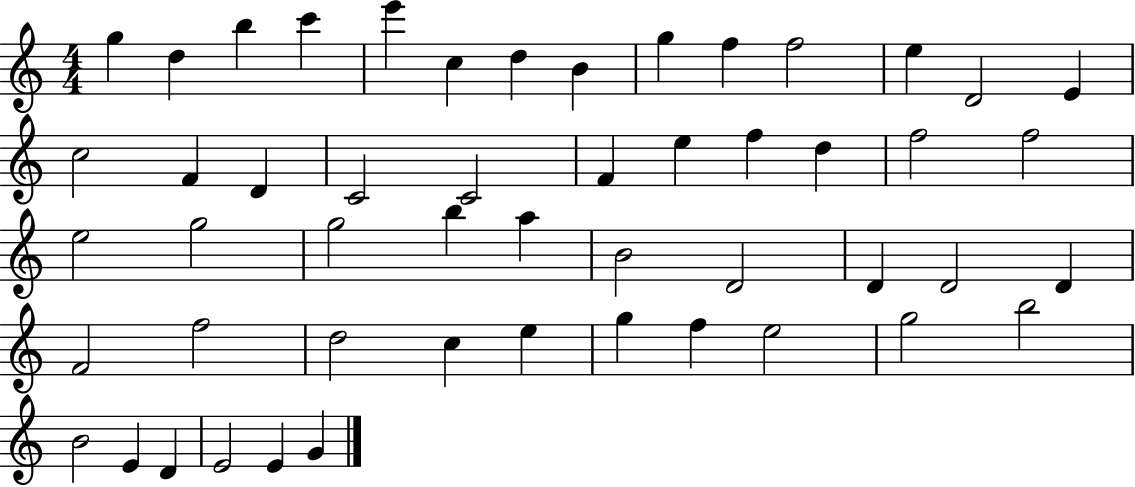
{
  \clef treble
  \numericTimeSignature
  \time 4/4
  \key c \major
  g''4 d''4 b''4 c'''4 | e'''4 c''4 d''4 b'4 | g''4 f''4 f''2 | e''4 d'2 e'4 | \break c''2 f'4 d'4 | c'2 c'2 | f'4 e''4 f''4 d''4 | f''2 f''2 | \break e''2 g''2 | g''2 b''4 a''4 | b'2 d'2 | d'4 d'2 d'4 | \break f'2 f''2 | d''2 c''4 e''4 | g''4 f''4 e''2 | g''2 b''2 | \break b'2 e'4 d'4 | e'2 e'4 g'4 | \bar "|."
}